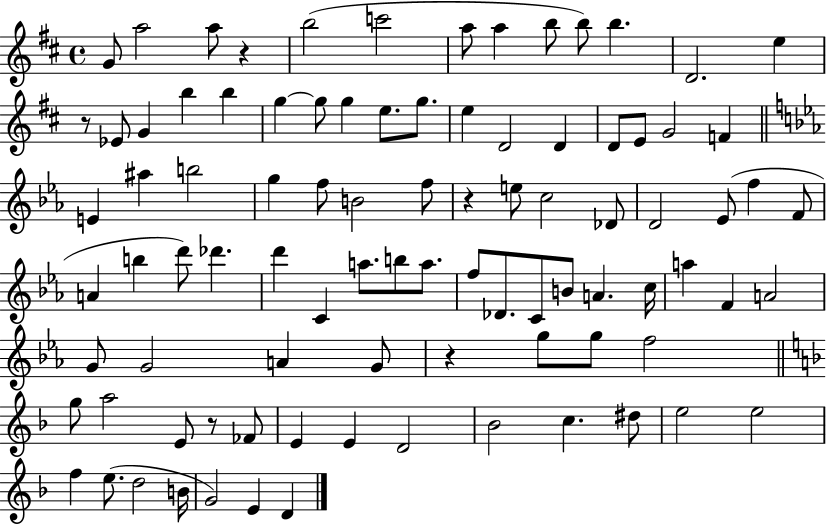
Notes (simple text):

G4/e A5/h A5/e R/q B5/h C6/h A5/e A5/q B5/e B5/e B5/q. D4/h. E5/q R/e Eb4/e G4/q B5/q B5/q G5/q G5/e G5/q E5/e. G5/e. E5/q D4/h D4/q D4/e E4/e G4/h F4/q E4/q A#5/q B5/h G5/q F5/e B4/h F5/e R/q E5/e C5/h Db4/e D4/h Eb4/e F5/q F4/e A4/q B5/q D6/e Db6/q. D6/q C4/q A5/e. B5/e A5/e. F5/e Db4/e. C4/e B4/e A4/q. C5/s A5/q F4/q A4/h G4/e G4/h A4/q G4/e R/q G5/e G5/e F5/h G5/e A5/h E4/e R/e Fb4/e E4/q E4/q D4/h Bb4/h C5/q. D#5/e E5/h E5/h F5/q E5/e. D5/h B4/s G4/h E4/q D4/q